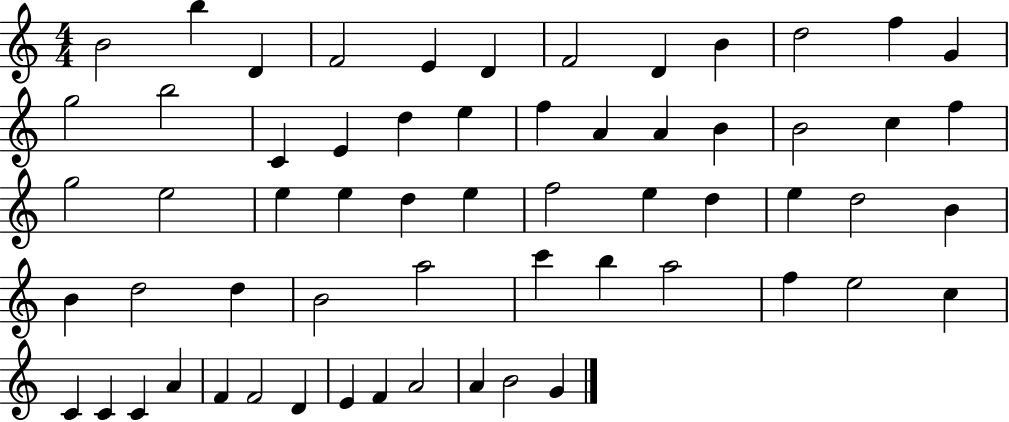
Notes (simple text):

B4/h B5/q D4/q F4/h E4/q D4/q F4/h D4/q B4/q D5/h F5/q G4/q G5/h B5/h C4/q E4/q D5/q E5/q F5/q A4/q A4/q B4/q B4/h C5/q F5/q G5/h E5/h E5/q E5/q D5/q E5/q F5/h E5/q D5/q E5/q D5/h B4/q B4/q D5/h D5/q B4/h A5/h C6/q B5/q A5/h F5/q E5/h C5/q C4/q C4/q C4/q A4/q F4/q F4/h D4/q E4/q F4/q A4/h A4/q B4/h G4/q